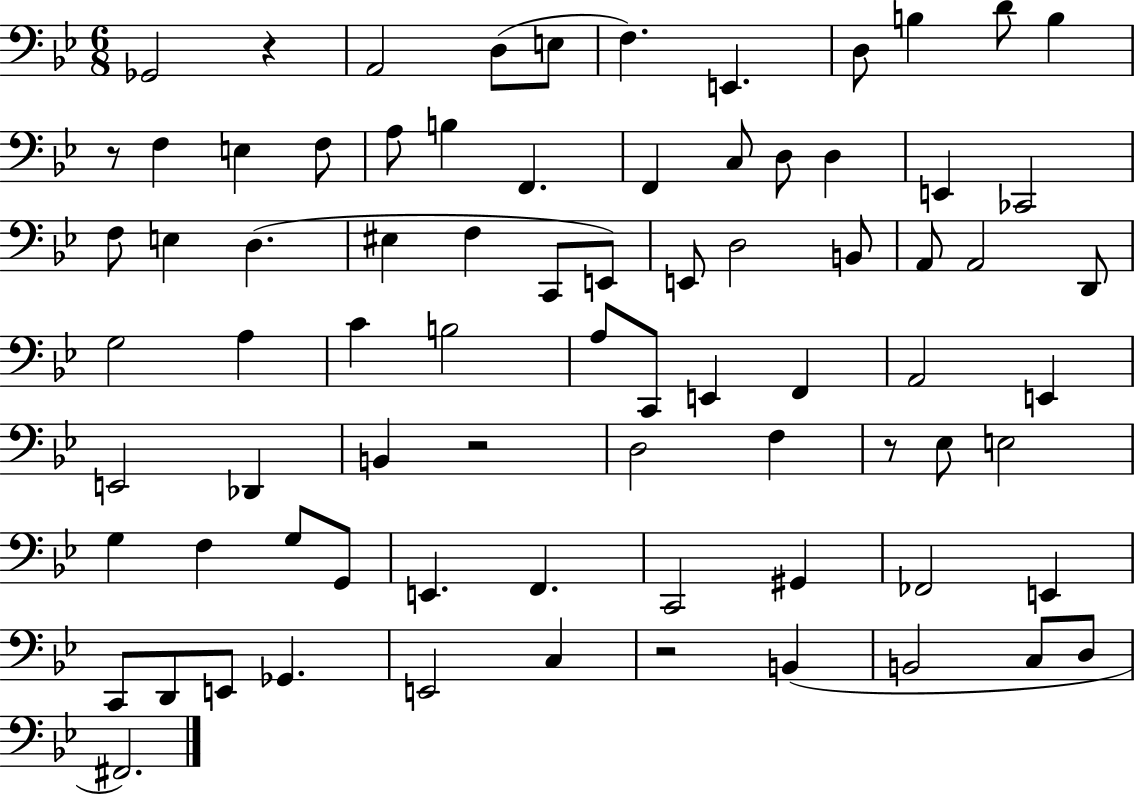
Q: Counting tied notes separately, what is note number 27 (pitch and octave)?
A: F3